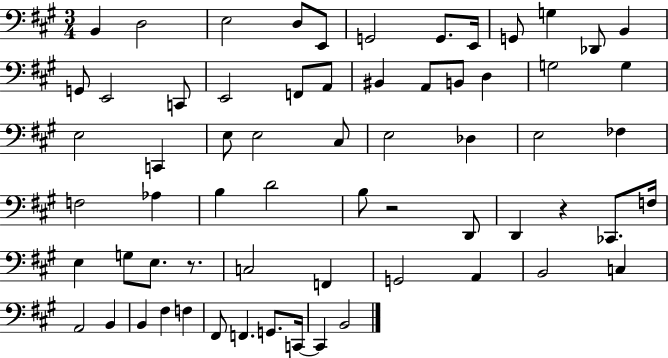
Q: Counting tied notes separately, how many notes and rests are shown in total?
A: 65